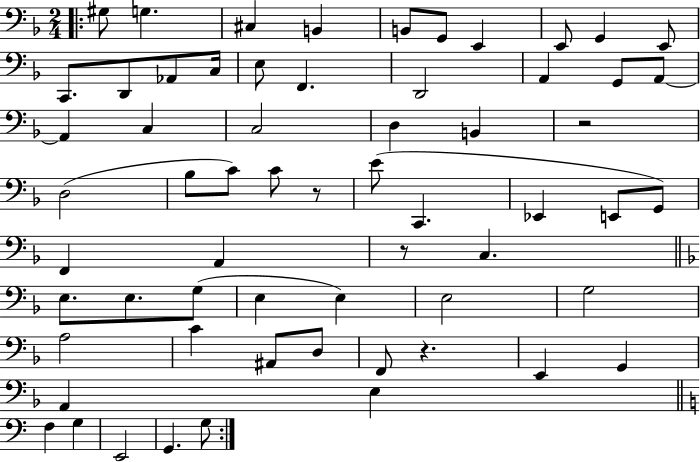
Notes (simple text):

G#3/e G3/q. C#3/q B2/q B2/e G2/e E2/q E2/e G2/q E2/e C2/e. D2/e Ab2/e C3/s E3/e F2/q. D2/h A2/q G2/e A2/e A2/q C3/q C3/h D3/q B2/q R/h D3/h Bb3/e C4/e C4/e R/e E4/e C2/q. Eb2/q E2/e G2/e F2/q A2/q R/e C3/q. E3/e. E3/e. G3/e E3/q E3/q E3/h G3/h A3/h C4/q A#2/e D3/e F2/e R/q. E2/q G2/q A2/q E3/q F3/q G3/q E2/h G2/q. G3/e